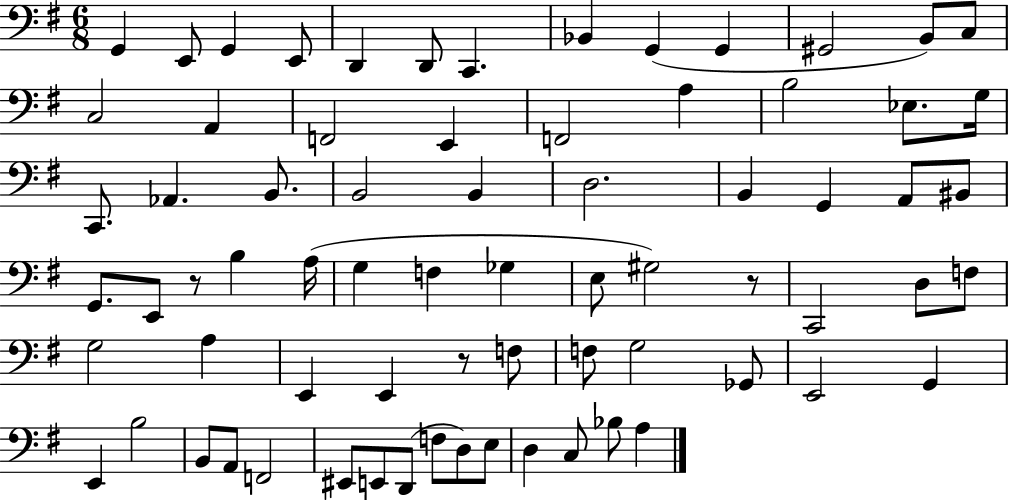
{
  \clef bass
  \numericTimeSignature
  \time 6/8
  \key g \major
  g,4 e,8 g,4 e,8 | d,4 d,8 c,4. | bes,4 g,4( g,4 | gis,2 b,8) c8 | \break c2 a,4 | f,2 e,4 | f,2 a4 | b2 ees8. g16 | \break c,8. aes,4. b,8. | b,2 b,4 | d2. | b,4 g,4 a,8 bis,8 | \break g,8. e,8 r8 b4 a16( | g4 f4 ges4 | e8 gis2) r8 | c,2 d8 f8 | \break g2 a4 | e,4 e,4 r8 f8 | f8 g2 ges,8 | e,2 g,4 | \break e,4 b2 | b,8 a,8 f,2 | eis,8 e,8 d,8( f8 d8) e8 | d4 c8 bes8 a4 | \break \bar "|."
}